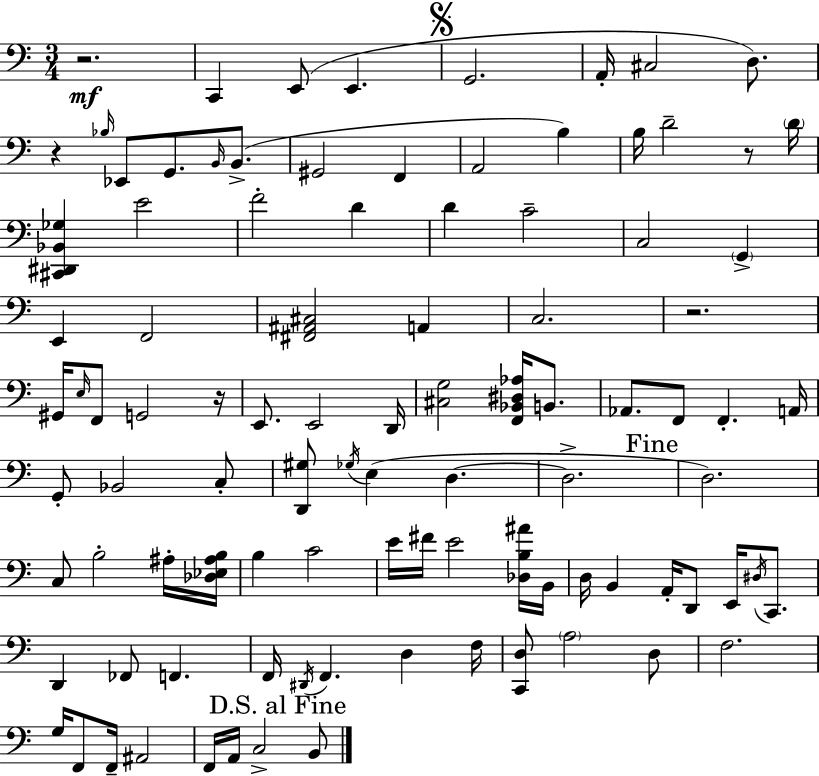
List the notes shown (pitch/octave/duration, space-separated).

R/h. C2/q E2/e E2/q. G2/h. A2/s C#3/h D3/e. R/q {Bb3/s} Eb2/e G2/e. {B2/s} B2/e. G#2/h F2/q A2/h B3/q B3/s D4/h R/e D4/s [C#2,D#2,Bb2,Gb3]/q E4/h F4/h D4/q D4/q C4/h C3/h G2/q E2/q F2/h [F#2,A#2,C#3]/h A2/q C3/h. R/h. G#2/s {E3/s} F2/e G2/h R/s E2/e. E2/h D2/s [C#3,G3]/h [F2,Bb2,D#3,Ab3]/s B2/e. Ab2/e. F2/e F2/q. A2/s G2/e Bb2/h C3/e [D2,G#3]/e {Gb3/s} E3/q D3/q. D3/h. D3/h. C3/e B3/h A#3/s [Db3,Eb3,A#3,B3]/s B3/q C4/h E4/s F#4/s E4/h [Db3,B3,A#4]/s B2/s D3/s B2/q A2/s D2/e E2/s {D#3/s} C2/e. D2/q Fb2/e F2/q. F2/s {D#2/s} F2/q. D3/q F3/s [C2,D3]/e A3/h D3/e F3/h. G3/s F2/e F2/s A#2/h F2/s A2/s C3/h B2/e